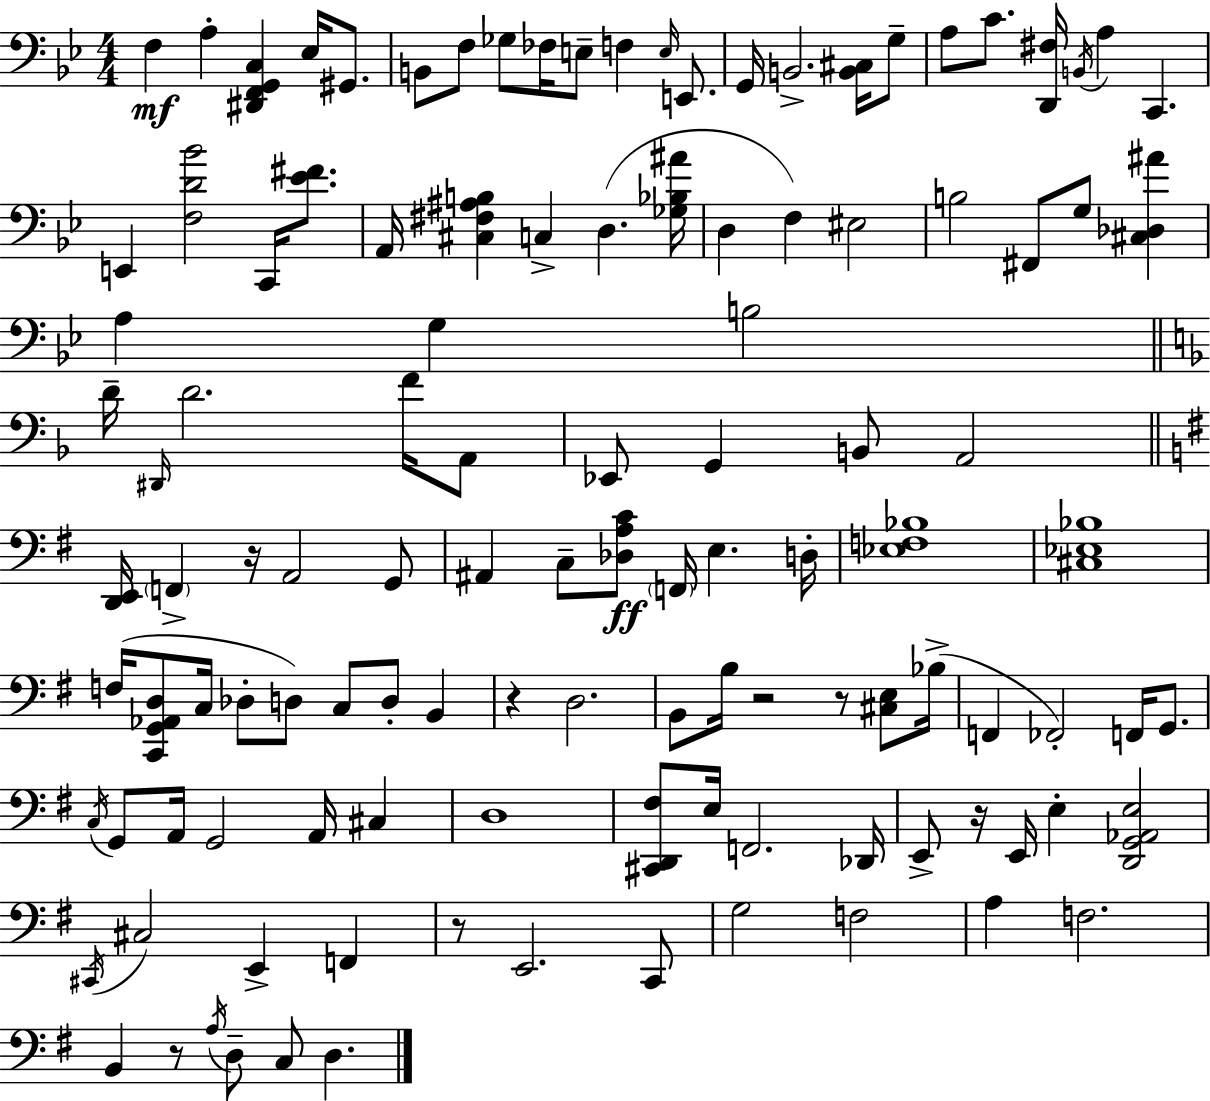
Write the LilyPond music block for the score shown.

{
  \clef bass
  \numericTimeSignature
  \time 4/4
  \key g \minor
  f4\mf a4-. <dis, f, g, c>4 ees16 gis,8. | b,8 f8 ges8 fes16 e8-- f4 \grace { e16 } e,8. | g,16 b,2.-> <b, cis>16 g8-- | a8 c'8. <d, fis>16 \acciaccatura { b,16 } a4 c,4. | \break e,4 <f d' bes'>2 c,16 <ees' fis'>8. | a,16 <cis fis ais b>4 c4-> d4.( <ges bes ais'>16 | d4 f4) eis2 | b2 fis,8 g8 <cis des ais'>4 | \break a4 g4 b2 | \bar "||" \break \key f \major d'16-- \grace { dis,16 } d'2. f'16 a,8 | ees,8 g,4 b,8 a,2 | \bar "||" \break \key g \major <d, e,>16 \parenthesize f,4-> r16 a,2 g,8 | ais,4 c8-- <des a c'>8\ff \parenthesize f,16 e4. d16-. | <ees f bes>1 | <cis ees bes>1 | \break f16( <c, g, aes, d>8 c16 des8-. d8) c8 d8-. b,4 | r4 d2. | b,8 b16 r2 r8 <cis e>8 bes16->( | f,4 fes,2-.) f,16 g,8. | \break \acciaccatura { c16 } g,8 a,16 g,2 a,16 cis4 | d1 | <cis, d, fis>8 e16 f,2. des,16 | e,8-> r16 e,16 e4-. <d, g, aes, e>2 | \break \acciaccatura { cis,16 } cis2 e,4-> f,4 | r8 e,2. c,8 | g2 f2 | a4 f2. | \break b,4 r8 \acciaccatura { a16 } d8-- c8 d4. | \bar "|."
}